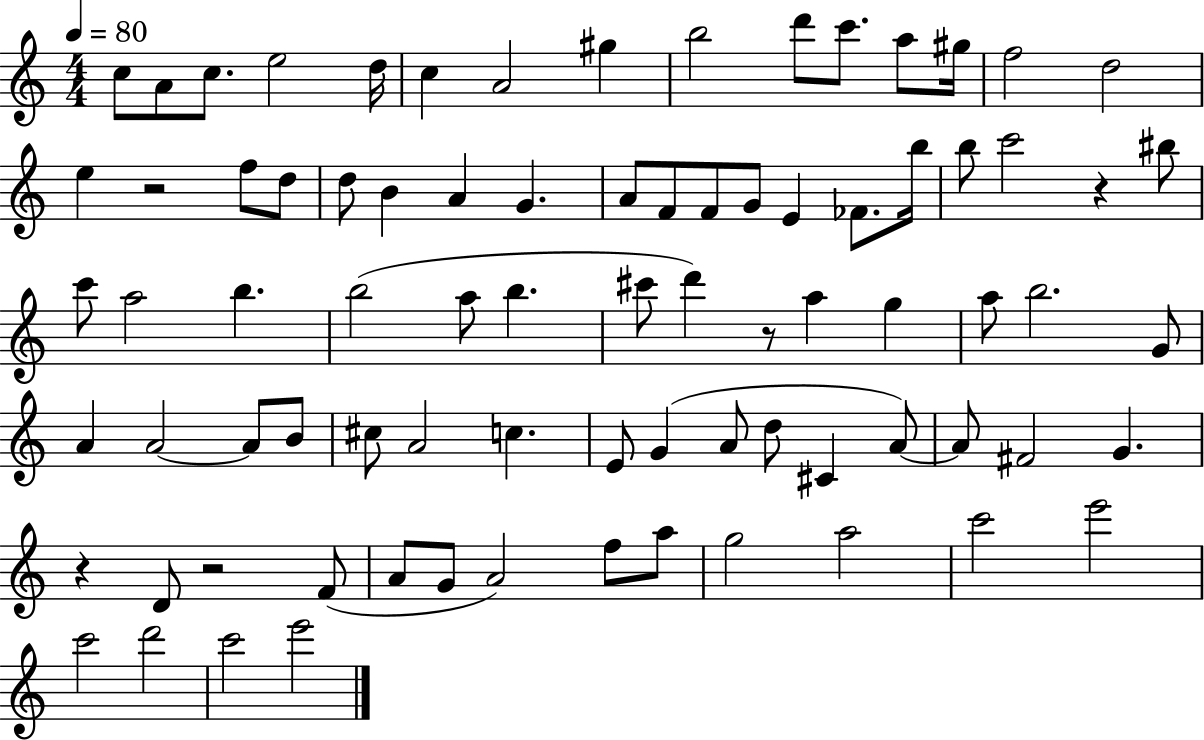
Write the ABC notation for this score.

X:1
T:
M:4/4
L:1/8
Q:1/4=80
K:C
c A c3/2 e4 d/2 | c2 A4 ^g2 | b4 d' c'3/2 a ^g/2 | f4 d4 |
e2 z4 f d | d B2 A2 G3 | A F F G E2 _F3/2 b/2 | b c'4 z2 ^b |
c' a4 b3 | (b4 a b3 | ^c' d'2) z a2 g2 | a b6 G |
A2 A4- A B | ^c A4 =c3 | E (G2 A d ^C2 A-) | A ^F4 G3 |
z2 D z4 (F | A G A4) f a | g4 a4 | c'4 e'4 |
c'4 d'4 | c'4 e'4 |]